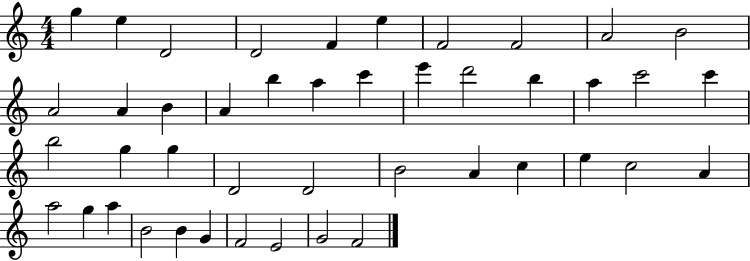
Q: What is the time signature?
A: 4/4